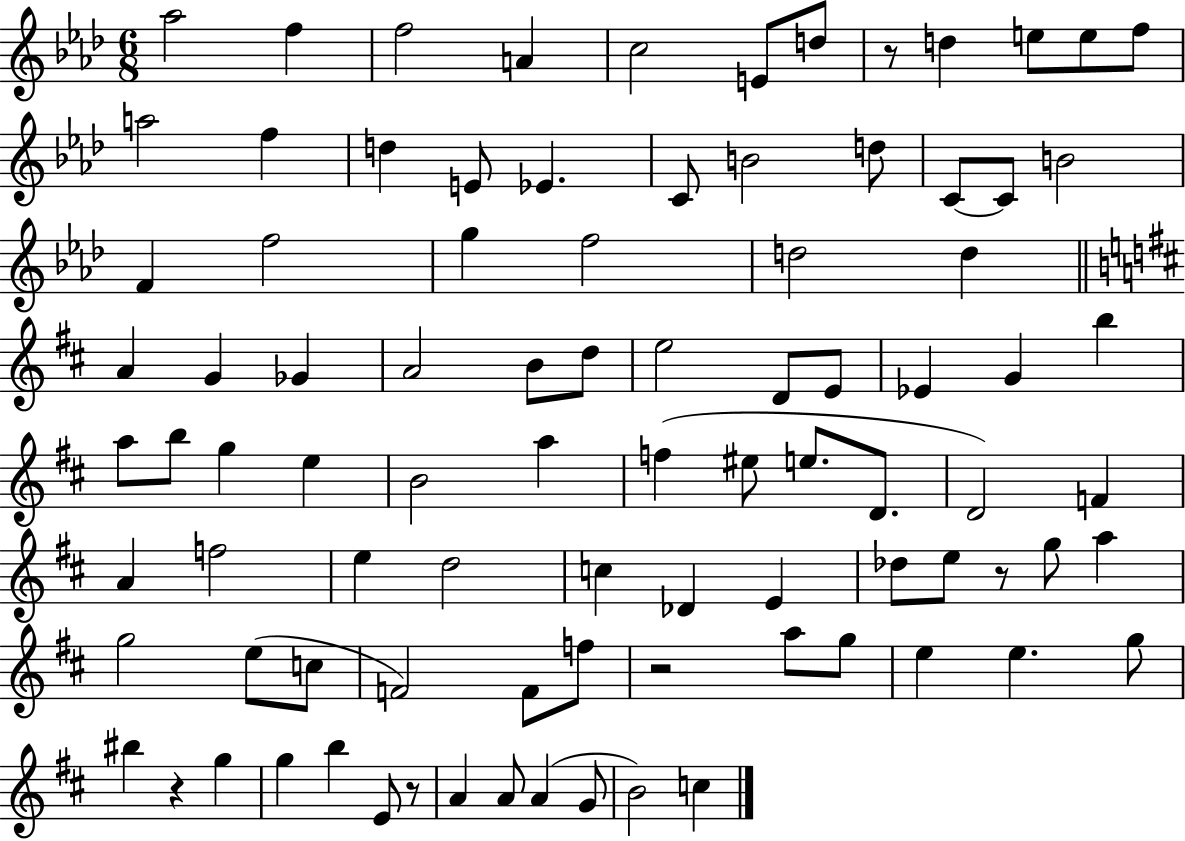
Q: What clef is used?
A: treble